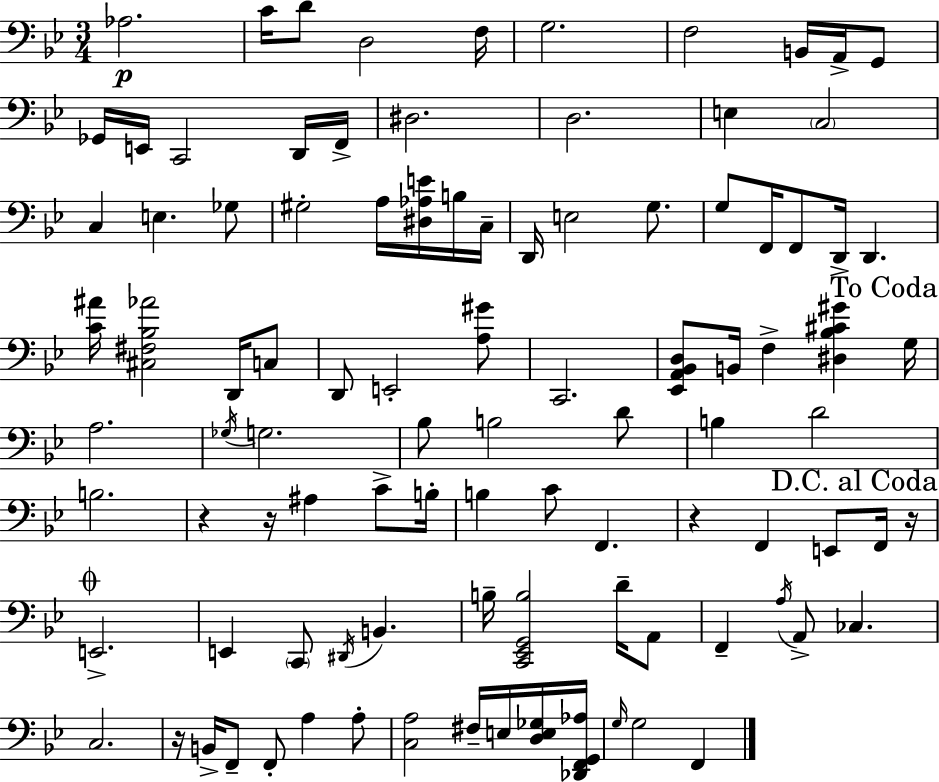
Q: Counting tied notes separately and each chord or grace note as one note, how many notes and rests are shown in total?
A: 98